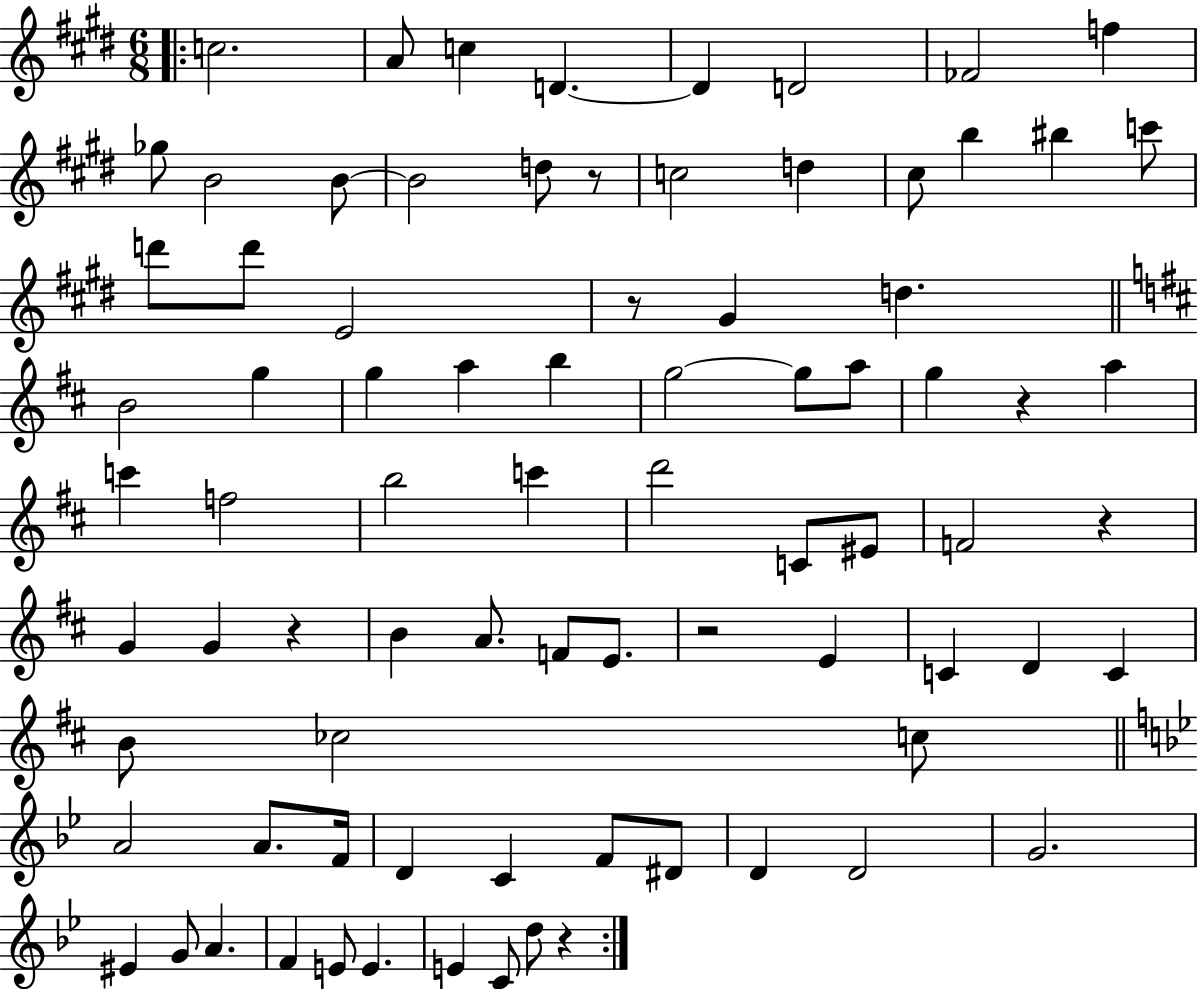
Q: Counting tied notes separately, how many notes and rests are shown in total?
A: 81